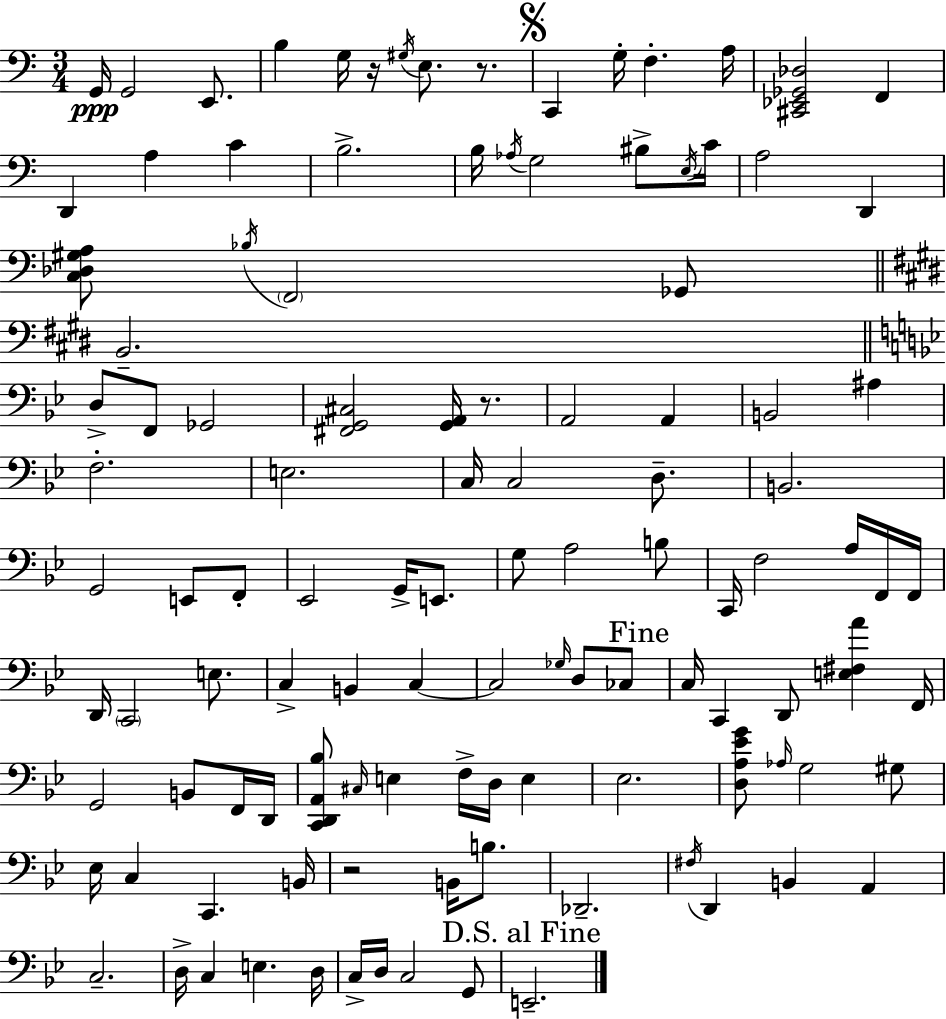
G2/s G2/h E2/e. B3/q G3/s R/s {G#3/s} E3/e. R/e. C2/q G3/s F3/q. A3/s [C#2,Eb2,Gb2,Db3]/h F2/q D2/q A3/q C4/q B3/h. B3/s {Ab3/s} G3/h B#3/e {E3/s} C4/s A3/h D2/q [C3,Db3,G#3,A3]/e {Bb3/s} F2/h Gb2/e B2/h. D3/e F2/e Gb2/h [F#2,G2,C#3]/h [G2,A2]/s R/e. A2/h A2/q B2/h A#3/q F3/h. E3/h. C3/s C3/h D3/e. B2/h. G2/h E2/e F2/e Eb2/h G2/s E2/e. G3/e A3/h B3/e C2/s F3/h A3/s F2/s F2/s D2/s C2/h E3/e. C3/q B2/q C3/q C3/h {Gb3/s} D3/e Cb3/e C3/s C2/q D2/e [E3,F#3,A4]/q F2/s G2/h B2/e F2/s D2/s [C2,D2,A2,Bb3]/e {C#3/s} E3/q F3/s D3/s E3/q Eb3/h. [D3,A3,Eb4,G4]/e {Ab3/s} G3/h G#3/e Eb3/s C3/q C2/q. B2/s R/h B2/s B3/e. Db2/h. {F#3/s} D2/q B2/q A2/q C3/h. D3/s C3/q E3/q. D3/s C3/s D3/s C3/h G2/e E2/h.